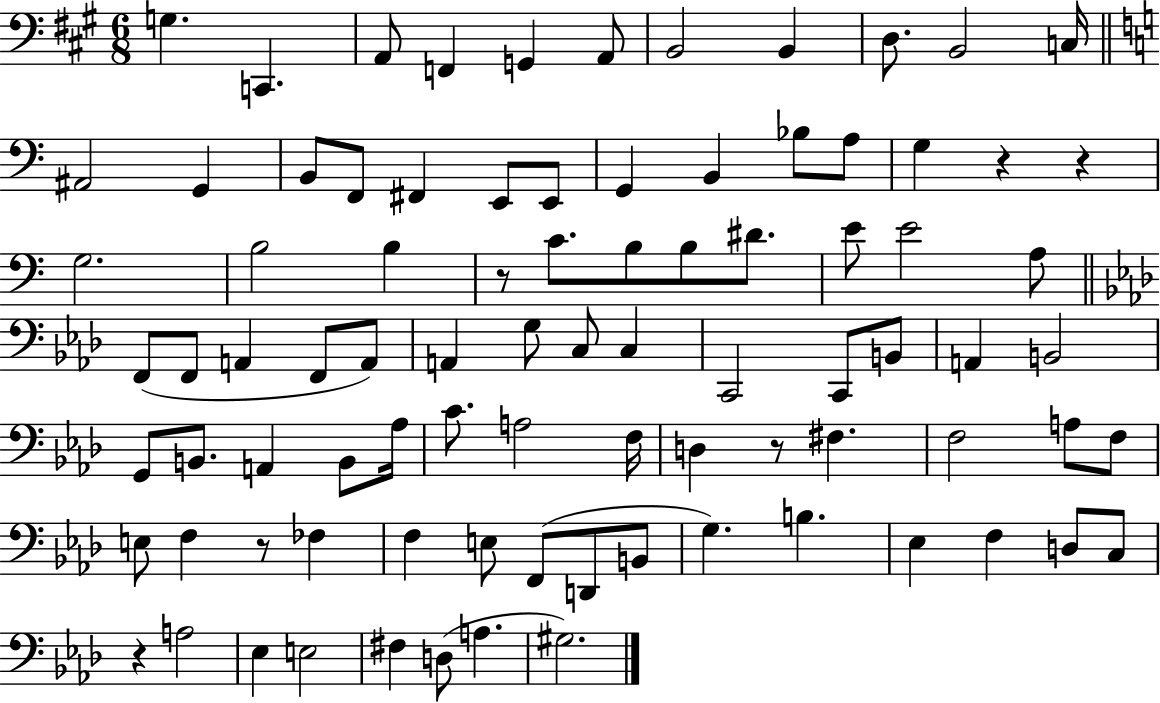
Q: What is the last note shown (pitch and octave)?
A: G#3